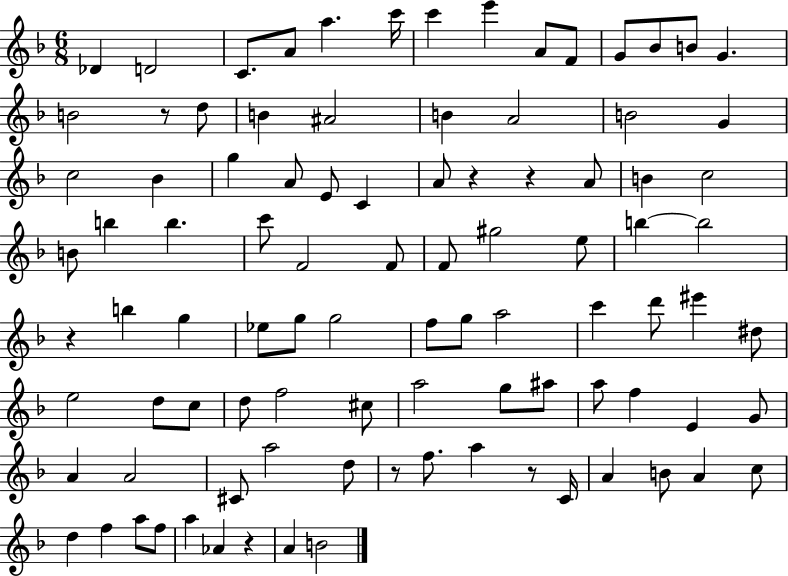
X:1
T:
M:6/8
L:1/8
K:F
_D2 =D4 | C3/2 A a3 c'/2 | c'2 e'2 A F | G B =B G3 |
=B4 z d | =B2 ^A4 | =B2 A4 | =B4 G2 |
c4 B2 | g2 A E C2 | A z2 z2 A | =B2 c4 |
=B =b2 =b3 | c' F4 F | F ^g4 e | =b2- =b4 |
z2 =b2 g2 | _e g g4 | f g a4 | c'2 d' ^e'2 ^d |
e4 d c | d f4 ^c | a4 g ^a | a f2 E2 G |
A2 A4 | ^C a4 d | z f3/2 a2 z C/2 | A2 =B A2 c |
d2 f2 a f | a2 _A2 z2 | A2 =B4 |]